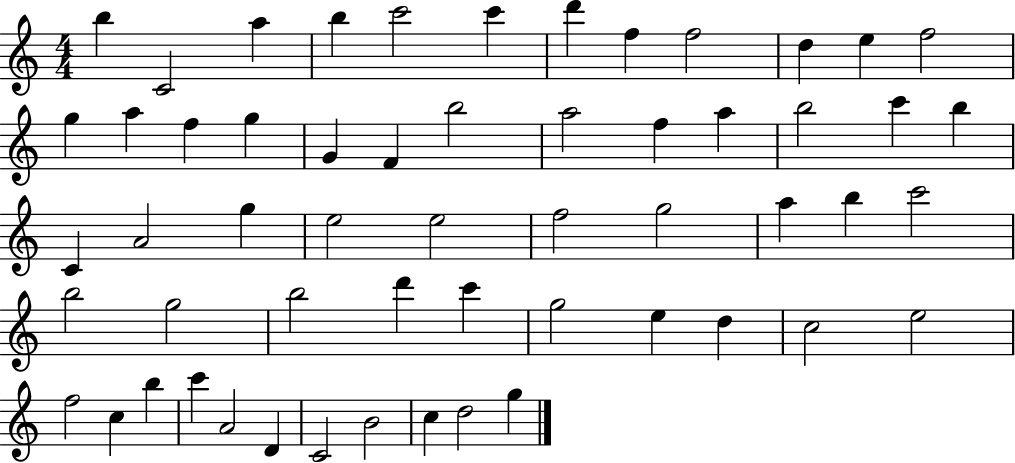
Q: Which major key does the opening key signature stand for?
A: C major